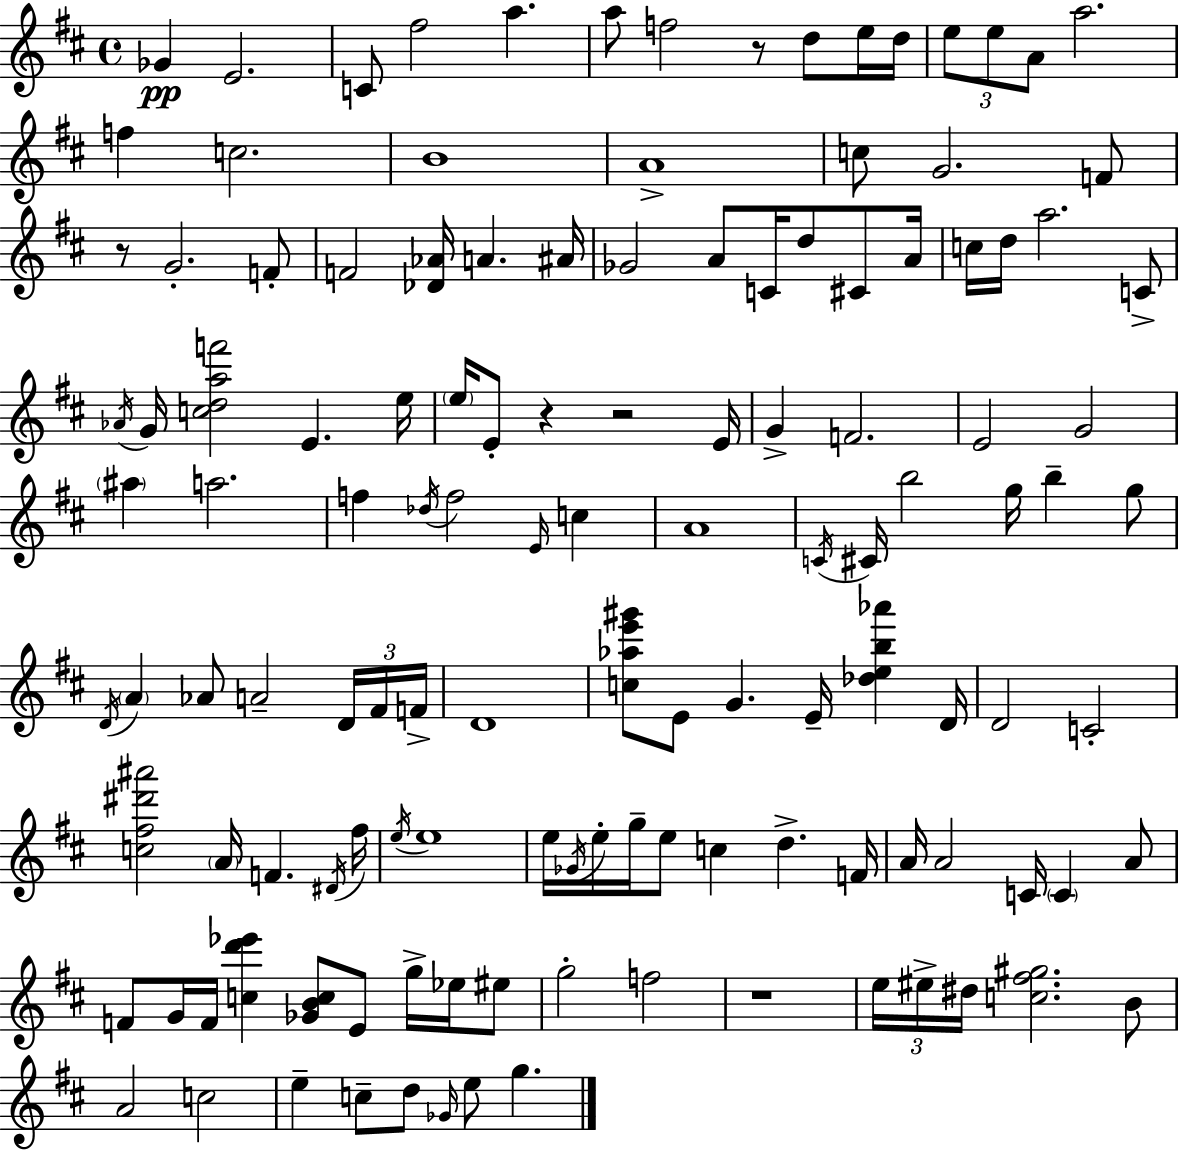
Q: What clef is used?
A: treble